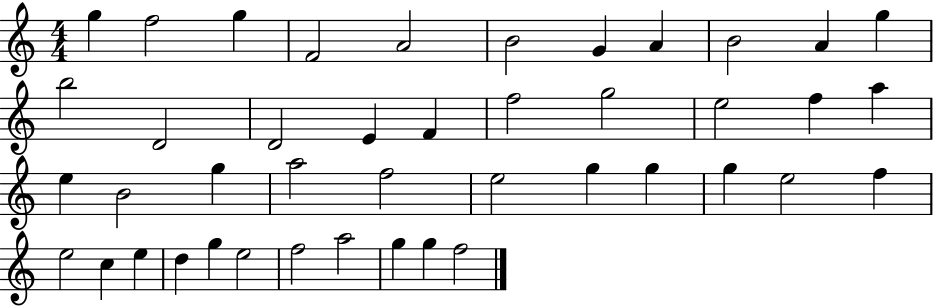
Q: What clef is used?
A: treble